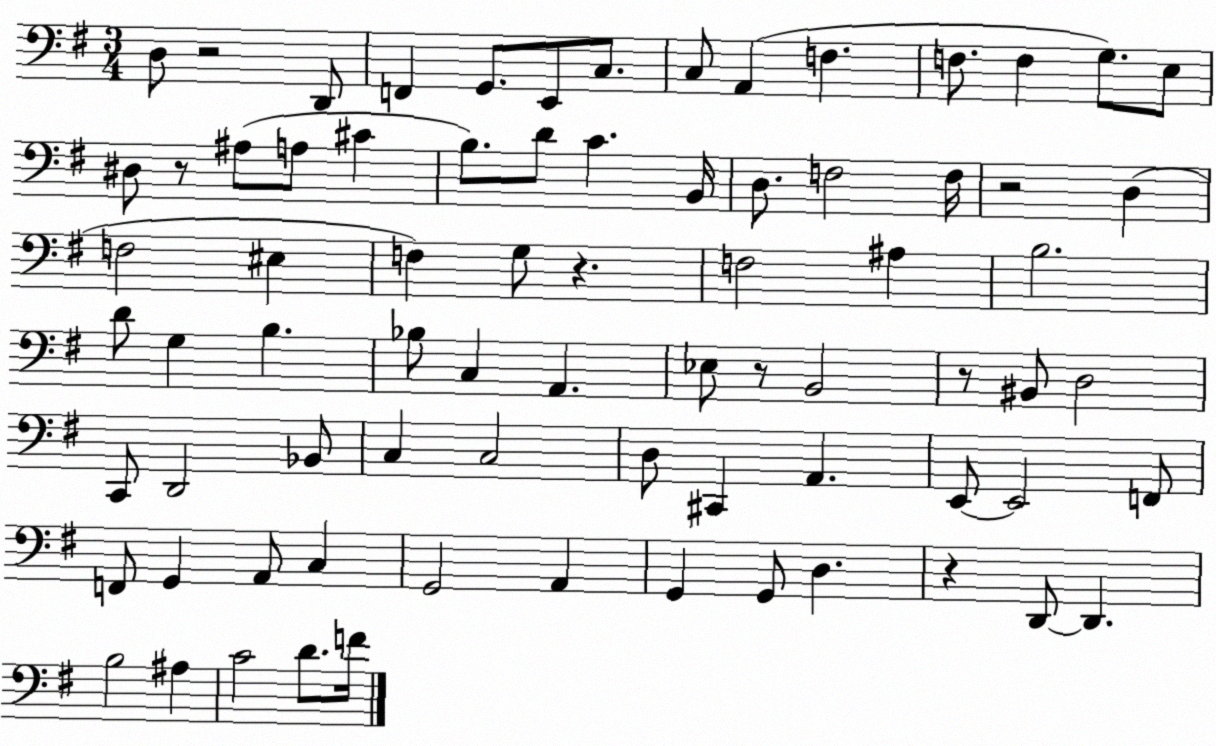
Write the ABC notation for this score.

X:1
T:
M:3/4
L:1/8
K:G clef=bass
D, z4 D,, | =F,,2 G,,3/2 E,, C,3/2 | C, (A,,2 =F,3 | =F,3/2 =F,2 G,3/2) E, |
^D, z (^A, =A, ^C2 | B,3/2) D C3 B,,/2 | D,3/2 =F,4 =F,/2 | z4 (D,2 |
=F,4 ^E,2 | =F,2) G, z3 | =F,4 ^A,2 | B,6 |
D G,2 B,3 | _B, C,2 A,,3 | _E, z B,,4 | z ^B,, D,4 |
C,, D,,4 _B,, | C,2 C,4 | D, ^C,,2 A,,3 | E,,- E,,4 =F,, |
=F,, G,,2 A,, C,2 | G,,4 A,,2 | G,,2 G,, D,3 | z2 D,,- D,,3 |
B,4 ^A,2 | C4 D3/2 =F/2 |]